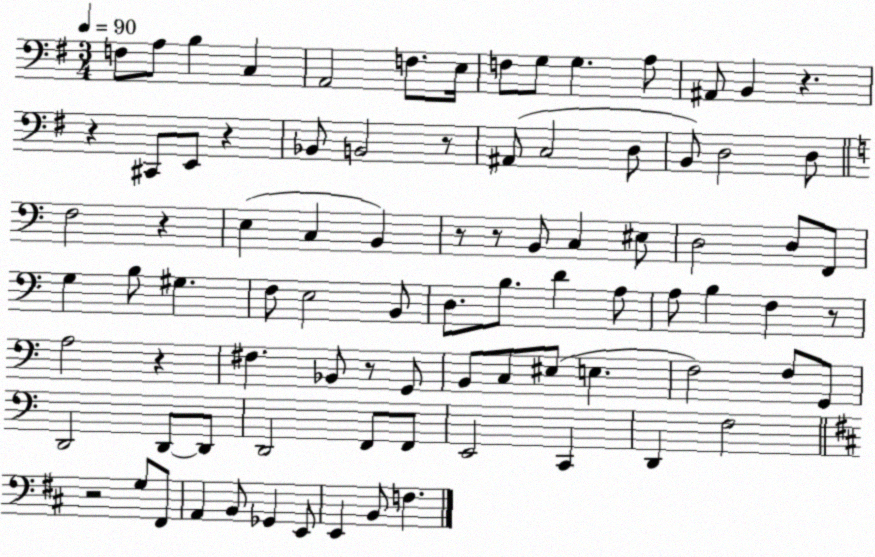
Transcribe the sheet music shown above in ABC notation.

X:1
T:
M:3/4
L:1/8
Q:1/4=90
K:G clef=bass
=F, A, B,2 C,2 | A,,4 =F,3/2 E,/2 | =F, G, G,3 A, | ^A,, B,,2 z3 |
z2 ^C,, E,, z2 | _B,, =B,,4 z | (^A,, C,4 D, | B,,) D,4 D, ||
K:C clef=bass
F,4 z2 | (E,2 C,2 B,,2) | z z B,, C,2 ^E, | D,4 D, F,, |
G,2 B, ^G,3 | F, E,4 B,, | D,3/2 B,3/2 D2 A, | A, B,2 F,2 z |
A,4 z2 | ^F,3 _B,, z G,, | B,, C, (^E, =E,3 | F,4) F, G,, |
D,,4 D,,- D,, | D,,4 F,, F,, | E,,4 C,,2 | D,,2 F,4 ||
K:Bm clef=bass
z4 G, F,, | A,,2 B,, _G,,2 E,, | E,,2 B,, =F,3 |]